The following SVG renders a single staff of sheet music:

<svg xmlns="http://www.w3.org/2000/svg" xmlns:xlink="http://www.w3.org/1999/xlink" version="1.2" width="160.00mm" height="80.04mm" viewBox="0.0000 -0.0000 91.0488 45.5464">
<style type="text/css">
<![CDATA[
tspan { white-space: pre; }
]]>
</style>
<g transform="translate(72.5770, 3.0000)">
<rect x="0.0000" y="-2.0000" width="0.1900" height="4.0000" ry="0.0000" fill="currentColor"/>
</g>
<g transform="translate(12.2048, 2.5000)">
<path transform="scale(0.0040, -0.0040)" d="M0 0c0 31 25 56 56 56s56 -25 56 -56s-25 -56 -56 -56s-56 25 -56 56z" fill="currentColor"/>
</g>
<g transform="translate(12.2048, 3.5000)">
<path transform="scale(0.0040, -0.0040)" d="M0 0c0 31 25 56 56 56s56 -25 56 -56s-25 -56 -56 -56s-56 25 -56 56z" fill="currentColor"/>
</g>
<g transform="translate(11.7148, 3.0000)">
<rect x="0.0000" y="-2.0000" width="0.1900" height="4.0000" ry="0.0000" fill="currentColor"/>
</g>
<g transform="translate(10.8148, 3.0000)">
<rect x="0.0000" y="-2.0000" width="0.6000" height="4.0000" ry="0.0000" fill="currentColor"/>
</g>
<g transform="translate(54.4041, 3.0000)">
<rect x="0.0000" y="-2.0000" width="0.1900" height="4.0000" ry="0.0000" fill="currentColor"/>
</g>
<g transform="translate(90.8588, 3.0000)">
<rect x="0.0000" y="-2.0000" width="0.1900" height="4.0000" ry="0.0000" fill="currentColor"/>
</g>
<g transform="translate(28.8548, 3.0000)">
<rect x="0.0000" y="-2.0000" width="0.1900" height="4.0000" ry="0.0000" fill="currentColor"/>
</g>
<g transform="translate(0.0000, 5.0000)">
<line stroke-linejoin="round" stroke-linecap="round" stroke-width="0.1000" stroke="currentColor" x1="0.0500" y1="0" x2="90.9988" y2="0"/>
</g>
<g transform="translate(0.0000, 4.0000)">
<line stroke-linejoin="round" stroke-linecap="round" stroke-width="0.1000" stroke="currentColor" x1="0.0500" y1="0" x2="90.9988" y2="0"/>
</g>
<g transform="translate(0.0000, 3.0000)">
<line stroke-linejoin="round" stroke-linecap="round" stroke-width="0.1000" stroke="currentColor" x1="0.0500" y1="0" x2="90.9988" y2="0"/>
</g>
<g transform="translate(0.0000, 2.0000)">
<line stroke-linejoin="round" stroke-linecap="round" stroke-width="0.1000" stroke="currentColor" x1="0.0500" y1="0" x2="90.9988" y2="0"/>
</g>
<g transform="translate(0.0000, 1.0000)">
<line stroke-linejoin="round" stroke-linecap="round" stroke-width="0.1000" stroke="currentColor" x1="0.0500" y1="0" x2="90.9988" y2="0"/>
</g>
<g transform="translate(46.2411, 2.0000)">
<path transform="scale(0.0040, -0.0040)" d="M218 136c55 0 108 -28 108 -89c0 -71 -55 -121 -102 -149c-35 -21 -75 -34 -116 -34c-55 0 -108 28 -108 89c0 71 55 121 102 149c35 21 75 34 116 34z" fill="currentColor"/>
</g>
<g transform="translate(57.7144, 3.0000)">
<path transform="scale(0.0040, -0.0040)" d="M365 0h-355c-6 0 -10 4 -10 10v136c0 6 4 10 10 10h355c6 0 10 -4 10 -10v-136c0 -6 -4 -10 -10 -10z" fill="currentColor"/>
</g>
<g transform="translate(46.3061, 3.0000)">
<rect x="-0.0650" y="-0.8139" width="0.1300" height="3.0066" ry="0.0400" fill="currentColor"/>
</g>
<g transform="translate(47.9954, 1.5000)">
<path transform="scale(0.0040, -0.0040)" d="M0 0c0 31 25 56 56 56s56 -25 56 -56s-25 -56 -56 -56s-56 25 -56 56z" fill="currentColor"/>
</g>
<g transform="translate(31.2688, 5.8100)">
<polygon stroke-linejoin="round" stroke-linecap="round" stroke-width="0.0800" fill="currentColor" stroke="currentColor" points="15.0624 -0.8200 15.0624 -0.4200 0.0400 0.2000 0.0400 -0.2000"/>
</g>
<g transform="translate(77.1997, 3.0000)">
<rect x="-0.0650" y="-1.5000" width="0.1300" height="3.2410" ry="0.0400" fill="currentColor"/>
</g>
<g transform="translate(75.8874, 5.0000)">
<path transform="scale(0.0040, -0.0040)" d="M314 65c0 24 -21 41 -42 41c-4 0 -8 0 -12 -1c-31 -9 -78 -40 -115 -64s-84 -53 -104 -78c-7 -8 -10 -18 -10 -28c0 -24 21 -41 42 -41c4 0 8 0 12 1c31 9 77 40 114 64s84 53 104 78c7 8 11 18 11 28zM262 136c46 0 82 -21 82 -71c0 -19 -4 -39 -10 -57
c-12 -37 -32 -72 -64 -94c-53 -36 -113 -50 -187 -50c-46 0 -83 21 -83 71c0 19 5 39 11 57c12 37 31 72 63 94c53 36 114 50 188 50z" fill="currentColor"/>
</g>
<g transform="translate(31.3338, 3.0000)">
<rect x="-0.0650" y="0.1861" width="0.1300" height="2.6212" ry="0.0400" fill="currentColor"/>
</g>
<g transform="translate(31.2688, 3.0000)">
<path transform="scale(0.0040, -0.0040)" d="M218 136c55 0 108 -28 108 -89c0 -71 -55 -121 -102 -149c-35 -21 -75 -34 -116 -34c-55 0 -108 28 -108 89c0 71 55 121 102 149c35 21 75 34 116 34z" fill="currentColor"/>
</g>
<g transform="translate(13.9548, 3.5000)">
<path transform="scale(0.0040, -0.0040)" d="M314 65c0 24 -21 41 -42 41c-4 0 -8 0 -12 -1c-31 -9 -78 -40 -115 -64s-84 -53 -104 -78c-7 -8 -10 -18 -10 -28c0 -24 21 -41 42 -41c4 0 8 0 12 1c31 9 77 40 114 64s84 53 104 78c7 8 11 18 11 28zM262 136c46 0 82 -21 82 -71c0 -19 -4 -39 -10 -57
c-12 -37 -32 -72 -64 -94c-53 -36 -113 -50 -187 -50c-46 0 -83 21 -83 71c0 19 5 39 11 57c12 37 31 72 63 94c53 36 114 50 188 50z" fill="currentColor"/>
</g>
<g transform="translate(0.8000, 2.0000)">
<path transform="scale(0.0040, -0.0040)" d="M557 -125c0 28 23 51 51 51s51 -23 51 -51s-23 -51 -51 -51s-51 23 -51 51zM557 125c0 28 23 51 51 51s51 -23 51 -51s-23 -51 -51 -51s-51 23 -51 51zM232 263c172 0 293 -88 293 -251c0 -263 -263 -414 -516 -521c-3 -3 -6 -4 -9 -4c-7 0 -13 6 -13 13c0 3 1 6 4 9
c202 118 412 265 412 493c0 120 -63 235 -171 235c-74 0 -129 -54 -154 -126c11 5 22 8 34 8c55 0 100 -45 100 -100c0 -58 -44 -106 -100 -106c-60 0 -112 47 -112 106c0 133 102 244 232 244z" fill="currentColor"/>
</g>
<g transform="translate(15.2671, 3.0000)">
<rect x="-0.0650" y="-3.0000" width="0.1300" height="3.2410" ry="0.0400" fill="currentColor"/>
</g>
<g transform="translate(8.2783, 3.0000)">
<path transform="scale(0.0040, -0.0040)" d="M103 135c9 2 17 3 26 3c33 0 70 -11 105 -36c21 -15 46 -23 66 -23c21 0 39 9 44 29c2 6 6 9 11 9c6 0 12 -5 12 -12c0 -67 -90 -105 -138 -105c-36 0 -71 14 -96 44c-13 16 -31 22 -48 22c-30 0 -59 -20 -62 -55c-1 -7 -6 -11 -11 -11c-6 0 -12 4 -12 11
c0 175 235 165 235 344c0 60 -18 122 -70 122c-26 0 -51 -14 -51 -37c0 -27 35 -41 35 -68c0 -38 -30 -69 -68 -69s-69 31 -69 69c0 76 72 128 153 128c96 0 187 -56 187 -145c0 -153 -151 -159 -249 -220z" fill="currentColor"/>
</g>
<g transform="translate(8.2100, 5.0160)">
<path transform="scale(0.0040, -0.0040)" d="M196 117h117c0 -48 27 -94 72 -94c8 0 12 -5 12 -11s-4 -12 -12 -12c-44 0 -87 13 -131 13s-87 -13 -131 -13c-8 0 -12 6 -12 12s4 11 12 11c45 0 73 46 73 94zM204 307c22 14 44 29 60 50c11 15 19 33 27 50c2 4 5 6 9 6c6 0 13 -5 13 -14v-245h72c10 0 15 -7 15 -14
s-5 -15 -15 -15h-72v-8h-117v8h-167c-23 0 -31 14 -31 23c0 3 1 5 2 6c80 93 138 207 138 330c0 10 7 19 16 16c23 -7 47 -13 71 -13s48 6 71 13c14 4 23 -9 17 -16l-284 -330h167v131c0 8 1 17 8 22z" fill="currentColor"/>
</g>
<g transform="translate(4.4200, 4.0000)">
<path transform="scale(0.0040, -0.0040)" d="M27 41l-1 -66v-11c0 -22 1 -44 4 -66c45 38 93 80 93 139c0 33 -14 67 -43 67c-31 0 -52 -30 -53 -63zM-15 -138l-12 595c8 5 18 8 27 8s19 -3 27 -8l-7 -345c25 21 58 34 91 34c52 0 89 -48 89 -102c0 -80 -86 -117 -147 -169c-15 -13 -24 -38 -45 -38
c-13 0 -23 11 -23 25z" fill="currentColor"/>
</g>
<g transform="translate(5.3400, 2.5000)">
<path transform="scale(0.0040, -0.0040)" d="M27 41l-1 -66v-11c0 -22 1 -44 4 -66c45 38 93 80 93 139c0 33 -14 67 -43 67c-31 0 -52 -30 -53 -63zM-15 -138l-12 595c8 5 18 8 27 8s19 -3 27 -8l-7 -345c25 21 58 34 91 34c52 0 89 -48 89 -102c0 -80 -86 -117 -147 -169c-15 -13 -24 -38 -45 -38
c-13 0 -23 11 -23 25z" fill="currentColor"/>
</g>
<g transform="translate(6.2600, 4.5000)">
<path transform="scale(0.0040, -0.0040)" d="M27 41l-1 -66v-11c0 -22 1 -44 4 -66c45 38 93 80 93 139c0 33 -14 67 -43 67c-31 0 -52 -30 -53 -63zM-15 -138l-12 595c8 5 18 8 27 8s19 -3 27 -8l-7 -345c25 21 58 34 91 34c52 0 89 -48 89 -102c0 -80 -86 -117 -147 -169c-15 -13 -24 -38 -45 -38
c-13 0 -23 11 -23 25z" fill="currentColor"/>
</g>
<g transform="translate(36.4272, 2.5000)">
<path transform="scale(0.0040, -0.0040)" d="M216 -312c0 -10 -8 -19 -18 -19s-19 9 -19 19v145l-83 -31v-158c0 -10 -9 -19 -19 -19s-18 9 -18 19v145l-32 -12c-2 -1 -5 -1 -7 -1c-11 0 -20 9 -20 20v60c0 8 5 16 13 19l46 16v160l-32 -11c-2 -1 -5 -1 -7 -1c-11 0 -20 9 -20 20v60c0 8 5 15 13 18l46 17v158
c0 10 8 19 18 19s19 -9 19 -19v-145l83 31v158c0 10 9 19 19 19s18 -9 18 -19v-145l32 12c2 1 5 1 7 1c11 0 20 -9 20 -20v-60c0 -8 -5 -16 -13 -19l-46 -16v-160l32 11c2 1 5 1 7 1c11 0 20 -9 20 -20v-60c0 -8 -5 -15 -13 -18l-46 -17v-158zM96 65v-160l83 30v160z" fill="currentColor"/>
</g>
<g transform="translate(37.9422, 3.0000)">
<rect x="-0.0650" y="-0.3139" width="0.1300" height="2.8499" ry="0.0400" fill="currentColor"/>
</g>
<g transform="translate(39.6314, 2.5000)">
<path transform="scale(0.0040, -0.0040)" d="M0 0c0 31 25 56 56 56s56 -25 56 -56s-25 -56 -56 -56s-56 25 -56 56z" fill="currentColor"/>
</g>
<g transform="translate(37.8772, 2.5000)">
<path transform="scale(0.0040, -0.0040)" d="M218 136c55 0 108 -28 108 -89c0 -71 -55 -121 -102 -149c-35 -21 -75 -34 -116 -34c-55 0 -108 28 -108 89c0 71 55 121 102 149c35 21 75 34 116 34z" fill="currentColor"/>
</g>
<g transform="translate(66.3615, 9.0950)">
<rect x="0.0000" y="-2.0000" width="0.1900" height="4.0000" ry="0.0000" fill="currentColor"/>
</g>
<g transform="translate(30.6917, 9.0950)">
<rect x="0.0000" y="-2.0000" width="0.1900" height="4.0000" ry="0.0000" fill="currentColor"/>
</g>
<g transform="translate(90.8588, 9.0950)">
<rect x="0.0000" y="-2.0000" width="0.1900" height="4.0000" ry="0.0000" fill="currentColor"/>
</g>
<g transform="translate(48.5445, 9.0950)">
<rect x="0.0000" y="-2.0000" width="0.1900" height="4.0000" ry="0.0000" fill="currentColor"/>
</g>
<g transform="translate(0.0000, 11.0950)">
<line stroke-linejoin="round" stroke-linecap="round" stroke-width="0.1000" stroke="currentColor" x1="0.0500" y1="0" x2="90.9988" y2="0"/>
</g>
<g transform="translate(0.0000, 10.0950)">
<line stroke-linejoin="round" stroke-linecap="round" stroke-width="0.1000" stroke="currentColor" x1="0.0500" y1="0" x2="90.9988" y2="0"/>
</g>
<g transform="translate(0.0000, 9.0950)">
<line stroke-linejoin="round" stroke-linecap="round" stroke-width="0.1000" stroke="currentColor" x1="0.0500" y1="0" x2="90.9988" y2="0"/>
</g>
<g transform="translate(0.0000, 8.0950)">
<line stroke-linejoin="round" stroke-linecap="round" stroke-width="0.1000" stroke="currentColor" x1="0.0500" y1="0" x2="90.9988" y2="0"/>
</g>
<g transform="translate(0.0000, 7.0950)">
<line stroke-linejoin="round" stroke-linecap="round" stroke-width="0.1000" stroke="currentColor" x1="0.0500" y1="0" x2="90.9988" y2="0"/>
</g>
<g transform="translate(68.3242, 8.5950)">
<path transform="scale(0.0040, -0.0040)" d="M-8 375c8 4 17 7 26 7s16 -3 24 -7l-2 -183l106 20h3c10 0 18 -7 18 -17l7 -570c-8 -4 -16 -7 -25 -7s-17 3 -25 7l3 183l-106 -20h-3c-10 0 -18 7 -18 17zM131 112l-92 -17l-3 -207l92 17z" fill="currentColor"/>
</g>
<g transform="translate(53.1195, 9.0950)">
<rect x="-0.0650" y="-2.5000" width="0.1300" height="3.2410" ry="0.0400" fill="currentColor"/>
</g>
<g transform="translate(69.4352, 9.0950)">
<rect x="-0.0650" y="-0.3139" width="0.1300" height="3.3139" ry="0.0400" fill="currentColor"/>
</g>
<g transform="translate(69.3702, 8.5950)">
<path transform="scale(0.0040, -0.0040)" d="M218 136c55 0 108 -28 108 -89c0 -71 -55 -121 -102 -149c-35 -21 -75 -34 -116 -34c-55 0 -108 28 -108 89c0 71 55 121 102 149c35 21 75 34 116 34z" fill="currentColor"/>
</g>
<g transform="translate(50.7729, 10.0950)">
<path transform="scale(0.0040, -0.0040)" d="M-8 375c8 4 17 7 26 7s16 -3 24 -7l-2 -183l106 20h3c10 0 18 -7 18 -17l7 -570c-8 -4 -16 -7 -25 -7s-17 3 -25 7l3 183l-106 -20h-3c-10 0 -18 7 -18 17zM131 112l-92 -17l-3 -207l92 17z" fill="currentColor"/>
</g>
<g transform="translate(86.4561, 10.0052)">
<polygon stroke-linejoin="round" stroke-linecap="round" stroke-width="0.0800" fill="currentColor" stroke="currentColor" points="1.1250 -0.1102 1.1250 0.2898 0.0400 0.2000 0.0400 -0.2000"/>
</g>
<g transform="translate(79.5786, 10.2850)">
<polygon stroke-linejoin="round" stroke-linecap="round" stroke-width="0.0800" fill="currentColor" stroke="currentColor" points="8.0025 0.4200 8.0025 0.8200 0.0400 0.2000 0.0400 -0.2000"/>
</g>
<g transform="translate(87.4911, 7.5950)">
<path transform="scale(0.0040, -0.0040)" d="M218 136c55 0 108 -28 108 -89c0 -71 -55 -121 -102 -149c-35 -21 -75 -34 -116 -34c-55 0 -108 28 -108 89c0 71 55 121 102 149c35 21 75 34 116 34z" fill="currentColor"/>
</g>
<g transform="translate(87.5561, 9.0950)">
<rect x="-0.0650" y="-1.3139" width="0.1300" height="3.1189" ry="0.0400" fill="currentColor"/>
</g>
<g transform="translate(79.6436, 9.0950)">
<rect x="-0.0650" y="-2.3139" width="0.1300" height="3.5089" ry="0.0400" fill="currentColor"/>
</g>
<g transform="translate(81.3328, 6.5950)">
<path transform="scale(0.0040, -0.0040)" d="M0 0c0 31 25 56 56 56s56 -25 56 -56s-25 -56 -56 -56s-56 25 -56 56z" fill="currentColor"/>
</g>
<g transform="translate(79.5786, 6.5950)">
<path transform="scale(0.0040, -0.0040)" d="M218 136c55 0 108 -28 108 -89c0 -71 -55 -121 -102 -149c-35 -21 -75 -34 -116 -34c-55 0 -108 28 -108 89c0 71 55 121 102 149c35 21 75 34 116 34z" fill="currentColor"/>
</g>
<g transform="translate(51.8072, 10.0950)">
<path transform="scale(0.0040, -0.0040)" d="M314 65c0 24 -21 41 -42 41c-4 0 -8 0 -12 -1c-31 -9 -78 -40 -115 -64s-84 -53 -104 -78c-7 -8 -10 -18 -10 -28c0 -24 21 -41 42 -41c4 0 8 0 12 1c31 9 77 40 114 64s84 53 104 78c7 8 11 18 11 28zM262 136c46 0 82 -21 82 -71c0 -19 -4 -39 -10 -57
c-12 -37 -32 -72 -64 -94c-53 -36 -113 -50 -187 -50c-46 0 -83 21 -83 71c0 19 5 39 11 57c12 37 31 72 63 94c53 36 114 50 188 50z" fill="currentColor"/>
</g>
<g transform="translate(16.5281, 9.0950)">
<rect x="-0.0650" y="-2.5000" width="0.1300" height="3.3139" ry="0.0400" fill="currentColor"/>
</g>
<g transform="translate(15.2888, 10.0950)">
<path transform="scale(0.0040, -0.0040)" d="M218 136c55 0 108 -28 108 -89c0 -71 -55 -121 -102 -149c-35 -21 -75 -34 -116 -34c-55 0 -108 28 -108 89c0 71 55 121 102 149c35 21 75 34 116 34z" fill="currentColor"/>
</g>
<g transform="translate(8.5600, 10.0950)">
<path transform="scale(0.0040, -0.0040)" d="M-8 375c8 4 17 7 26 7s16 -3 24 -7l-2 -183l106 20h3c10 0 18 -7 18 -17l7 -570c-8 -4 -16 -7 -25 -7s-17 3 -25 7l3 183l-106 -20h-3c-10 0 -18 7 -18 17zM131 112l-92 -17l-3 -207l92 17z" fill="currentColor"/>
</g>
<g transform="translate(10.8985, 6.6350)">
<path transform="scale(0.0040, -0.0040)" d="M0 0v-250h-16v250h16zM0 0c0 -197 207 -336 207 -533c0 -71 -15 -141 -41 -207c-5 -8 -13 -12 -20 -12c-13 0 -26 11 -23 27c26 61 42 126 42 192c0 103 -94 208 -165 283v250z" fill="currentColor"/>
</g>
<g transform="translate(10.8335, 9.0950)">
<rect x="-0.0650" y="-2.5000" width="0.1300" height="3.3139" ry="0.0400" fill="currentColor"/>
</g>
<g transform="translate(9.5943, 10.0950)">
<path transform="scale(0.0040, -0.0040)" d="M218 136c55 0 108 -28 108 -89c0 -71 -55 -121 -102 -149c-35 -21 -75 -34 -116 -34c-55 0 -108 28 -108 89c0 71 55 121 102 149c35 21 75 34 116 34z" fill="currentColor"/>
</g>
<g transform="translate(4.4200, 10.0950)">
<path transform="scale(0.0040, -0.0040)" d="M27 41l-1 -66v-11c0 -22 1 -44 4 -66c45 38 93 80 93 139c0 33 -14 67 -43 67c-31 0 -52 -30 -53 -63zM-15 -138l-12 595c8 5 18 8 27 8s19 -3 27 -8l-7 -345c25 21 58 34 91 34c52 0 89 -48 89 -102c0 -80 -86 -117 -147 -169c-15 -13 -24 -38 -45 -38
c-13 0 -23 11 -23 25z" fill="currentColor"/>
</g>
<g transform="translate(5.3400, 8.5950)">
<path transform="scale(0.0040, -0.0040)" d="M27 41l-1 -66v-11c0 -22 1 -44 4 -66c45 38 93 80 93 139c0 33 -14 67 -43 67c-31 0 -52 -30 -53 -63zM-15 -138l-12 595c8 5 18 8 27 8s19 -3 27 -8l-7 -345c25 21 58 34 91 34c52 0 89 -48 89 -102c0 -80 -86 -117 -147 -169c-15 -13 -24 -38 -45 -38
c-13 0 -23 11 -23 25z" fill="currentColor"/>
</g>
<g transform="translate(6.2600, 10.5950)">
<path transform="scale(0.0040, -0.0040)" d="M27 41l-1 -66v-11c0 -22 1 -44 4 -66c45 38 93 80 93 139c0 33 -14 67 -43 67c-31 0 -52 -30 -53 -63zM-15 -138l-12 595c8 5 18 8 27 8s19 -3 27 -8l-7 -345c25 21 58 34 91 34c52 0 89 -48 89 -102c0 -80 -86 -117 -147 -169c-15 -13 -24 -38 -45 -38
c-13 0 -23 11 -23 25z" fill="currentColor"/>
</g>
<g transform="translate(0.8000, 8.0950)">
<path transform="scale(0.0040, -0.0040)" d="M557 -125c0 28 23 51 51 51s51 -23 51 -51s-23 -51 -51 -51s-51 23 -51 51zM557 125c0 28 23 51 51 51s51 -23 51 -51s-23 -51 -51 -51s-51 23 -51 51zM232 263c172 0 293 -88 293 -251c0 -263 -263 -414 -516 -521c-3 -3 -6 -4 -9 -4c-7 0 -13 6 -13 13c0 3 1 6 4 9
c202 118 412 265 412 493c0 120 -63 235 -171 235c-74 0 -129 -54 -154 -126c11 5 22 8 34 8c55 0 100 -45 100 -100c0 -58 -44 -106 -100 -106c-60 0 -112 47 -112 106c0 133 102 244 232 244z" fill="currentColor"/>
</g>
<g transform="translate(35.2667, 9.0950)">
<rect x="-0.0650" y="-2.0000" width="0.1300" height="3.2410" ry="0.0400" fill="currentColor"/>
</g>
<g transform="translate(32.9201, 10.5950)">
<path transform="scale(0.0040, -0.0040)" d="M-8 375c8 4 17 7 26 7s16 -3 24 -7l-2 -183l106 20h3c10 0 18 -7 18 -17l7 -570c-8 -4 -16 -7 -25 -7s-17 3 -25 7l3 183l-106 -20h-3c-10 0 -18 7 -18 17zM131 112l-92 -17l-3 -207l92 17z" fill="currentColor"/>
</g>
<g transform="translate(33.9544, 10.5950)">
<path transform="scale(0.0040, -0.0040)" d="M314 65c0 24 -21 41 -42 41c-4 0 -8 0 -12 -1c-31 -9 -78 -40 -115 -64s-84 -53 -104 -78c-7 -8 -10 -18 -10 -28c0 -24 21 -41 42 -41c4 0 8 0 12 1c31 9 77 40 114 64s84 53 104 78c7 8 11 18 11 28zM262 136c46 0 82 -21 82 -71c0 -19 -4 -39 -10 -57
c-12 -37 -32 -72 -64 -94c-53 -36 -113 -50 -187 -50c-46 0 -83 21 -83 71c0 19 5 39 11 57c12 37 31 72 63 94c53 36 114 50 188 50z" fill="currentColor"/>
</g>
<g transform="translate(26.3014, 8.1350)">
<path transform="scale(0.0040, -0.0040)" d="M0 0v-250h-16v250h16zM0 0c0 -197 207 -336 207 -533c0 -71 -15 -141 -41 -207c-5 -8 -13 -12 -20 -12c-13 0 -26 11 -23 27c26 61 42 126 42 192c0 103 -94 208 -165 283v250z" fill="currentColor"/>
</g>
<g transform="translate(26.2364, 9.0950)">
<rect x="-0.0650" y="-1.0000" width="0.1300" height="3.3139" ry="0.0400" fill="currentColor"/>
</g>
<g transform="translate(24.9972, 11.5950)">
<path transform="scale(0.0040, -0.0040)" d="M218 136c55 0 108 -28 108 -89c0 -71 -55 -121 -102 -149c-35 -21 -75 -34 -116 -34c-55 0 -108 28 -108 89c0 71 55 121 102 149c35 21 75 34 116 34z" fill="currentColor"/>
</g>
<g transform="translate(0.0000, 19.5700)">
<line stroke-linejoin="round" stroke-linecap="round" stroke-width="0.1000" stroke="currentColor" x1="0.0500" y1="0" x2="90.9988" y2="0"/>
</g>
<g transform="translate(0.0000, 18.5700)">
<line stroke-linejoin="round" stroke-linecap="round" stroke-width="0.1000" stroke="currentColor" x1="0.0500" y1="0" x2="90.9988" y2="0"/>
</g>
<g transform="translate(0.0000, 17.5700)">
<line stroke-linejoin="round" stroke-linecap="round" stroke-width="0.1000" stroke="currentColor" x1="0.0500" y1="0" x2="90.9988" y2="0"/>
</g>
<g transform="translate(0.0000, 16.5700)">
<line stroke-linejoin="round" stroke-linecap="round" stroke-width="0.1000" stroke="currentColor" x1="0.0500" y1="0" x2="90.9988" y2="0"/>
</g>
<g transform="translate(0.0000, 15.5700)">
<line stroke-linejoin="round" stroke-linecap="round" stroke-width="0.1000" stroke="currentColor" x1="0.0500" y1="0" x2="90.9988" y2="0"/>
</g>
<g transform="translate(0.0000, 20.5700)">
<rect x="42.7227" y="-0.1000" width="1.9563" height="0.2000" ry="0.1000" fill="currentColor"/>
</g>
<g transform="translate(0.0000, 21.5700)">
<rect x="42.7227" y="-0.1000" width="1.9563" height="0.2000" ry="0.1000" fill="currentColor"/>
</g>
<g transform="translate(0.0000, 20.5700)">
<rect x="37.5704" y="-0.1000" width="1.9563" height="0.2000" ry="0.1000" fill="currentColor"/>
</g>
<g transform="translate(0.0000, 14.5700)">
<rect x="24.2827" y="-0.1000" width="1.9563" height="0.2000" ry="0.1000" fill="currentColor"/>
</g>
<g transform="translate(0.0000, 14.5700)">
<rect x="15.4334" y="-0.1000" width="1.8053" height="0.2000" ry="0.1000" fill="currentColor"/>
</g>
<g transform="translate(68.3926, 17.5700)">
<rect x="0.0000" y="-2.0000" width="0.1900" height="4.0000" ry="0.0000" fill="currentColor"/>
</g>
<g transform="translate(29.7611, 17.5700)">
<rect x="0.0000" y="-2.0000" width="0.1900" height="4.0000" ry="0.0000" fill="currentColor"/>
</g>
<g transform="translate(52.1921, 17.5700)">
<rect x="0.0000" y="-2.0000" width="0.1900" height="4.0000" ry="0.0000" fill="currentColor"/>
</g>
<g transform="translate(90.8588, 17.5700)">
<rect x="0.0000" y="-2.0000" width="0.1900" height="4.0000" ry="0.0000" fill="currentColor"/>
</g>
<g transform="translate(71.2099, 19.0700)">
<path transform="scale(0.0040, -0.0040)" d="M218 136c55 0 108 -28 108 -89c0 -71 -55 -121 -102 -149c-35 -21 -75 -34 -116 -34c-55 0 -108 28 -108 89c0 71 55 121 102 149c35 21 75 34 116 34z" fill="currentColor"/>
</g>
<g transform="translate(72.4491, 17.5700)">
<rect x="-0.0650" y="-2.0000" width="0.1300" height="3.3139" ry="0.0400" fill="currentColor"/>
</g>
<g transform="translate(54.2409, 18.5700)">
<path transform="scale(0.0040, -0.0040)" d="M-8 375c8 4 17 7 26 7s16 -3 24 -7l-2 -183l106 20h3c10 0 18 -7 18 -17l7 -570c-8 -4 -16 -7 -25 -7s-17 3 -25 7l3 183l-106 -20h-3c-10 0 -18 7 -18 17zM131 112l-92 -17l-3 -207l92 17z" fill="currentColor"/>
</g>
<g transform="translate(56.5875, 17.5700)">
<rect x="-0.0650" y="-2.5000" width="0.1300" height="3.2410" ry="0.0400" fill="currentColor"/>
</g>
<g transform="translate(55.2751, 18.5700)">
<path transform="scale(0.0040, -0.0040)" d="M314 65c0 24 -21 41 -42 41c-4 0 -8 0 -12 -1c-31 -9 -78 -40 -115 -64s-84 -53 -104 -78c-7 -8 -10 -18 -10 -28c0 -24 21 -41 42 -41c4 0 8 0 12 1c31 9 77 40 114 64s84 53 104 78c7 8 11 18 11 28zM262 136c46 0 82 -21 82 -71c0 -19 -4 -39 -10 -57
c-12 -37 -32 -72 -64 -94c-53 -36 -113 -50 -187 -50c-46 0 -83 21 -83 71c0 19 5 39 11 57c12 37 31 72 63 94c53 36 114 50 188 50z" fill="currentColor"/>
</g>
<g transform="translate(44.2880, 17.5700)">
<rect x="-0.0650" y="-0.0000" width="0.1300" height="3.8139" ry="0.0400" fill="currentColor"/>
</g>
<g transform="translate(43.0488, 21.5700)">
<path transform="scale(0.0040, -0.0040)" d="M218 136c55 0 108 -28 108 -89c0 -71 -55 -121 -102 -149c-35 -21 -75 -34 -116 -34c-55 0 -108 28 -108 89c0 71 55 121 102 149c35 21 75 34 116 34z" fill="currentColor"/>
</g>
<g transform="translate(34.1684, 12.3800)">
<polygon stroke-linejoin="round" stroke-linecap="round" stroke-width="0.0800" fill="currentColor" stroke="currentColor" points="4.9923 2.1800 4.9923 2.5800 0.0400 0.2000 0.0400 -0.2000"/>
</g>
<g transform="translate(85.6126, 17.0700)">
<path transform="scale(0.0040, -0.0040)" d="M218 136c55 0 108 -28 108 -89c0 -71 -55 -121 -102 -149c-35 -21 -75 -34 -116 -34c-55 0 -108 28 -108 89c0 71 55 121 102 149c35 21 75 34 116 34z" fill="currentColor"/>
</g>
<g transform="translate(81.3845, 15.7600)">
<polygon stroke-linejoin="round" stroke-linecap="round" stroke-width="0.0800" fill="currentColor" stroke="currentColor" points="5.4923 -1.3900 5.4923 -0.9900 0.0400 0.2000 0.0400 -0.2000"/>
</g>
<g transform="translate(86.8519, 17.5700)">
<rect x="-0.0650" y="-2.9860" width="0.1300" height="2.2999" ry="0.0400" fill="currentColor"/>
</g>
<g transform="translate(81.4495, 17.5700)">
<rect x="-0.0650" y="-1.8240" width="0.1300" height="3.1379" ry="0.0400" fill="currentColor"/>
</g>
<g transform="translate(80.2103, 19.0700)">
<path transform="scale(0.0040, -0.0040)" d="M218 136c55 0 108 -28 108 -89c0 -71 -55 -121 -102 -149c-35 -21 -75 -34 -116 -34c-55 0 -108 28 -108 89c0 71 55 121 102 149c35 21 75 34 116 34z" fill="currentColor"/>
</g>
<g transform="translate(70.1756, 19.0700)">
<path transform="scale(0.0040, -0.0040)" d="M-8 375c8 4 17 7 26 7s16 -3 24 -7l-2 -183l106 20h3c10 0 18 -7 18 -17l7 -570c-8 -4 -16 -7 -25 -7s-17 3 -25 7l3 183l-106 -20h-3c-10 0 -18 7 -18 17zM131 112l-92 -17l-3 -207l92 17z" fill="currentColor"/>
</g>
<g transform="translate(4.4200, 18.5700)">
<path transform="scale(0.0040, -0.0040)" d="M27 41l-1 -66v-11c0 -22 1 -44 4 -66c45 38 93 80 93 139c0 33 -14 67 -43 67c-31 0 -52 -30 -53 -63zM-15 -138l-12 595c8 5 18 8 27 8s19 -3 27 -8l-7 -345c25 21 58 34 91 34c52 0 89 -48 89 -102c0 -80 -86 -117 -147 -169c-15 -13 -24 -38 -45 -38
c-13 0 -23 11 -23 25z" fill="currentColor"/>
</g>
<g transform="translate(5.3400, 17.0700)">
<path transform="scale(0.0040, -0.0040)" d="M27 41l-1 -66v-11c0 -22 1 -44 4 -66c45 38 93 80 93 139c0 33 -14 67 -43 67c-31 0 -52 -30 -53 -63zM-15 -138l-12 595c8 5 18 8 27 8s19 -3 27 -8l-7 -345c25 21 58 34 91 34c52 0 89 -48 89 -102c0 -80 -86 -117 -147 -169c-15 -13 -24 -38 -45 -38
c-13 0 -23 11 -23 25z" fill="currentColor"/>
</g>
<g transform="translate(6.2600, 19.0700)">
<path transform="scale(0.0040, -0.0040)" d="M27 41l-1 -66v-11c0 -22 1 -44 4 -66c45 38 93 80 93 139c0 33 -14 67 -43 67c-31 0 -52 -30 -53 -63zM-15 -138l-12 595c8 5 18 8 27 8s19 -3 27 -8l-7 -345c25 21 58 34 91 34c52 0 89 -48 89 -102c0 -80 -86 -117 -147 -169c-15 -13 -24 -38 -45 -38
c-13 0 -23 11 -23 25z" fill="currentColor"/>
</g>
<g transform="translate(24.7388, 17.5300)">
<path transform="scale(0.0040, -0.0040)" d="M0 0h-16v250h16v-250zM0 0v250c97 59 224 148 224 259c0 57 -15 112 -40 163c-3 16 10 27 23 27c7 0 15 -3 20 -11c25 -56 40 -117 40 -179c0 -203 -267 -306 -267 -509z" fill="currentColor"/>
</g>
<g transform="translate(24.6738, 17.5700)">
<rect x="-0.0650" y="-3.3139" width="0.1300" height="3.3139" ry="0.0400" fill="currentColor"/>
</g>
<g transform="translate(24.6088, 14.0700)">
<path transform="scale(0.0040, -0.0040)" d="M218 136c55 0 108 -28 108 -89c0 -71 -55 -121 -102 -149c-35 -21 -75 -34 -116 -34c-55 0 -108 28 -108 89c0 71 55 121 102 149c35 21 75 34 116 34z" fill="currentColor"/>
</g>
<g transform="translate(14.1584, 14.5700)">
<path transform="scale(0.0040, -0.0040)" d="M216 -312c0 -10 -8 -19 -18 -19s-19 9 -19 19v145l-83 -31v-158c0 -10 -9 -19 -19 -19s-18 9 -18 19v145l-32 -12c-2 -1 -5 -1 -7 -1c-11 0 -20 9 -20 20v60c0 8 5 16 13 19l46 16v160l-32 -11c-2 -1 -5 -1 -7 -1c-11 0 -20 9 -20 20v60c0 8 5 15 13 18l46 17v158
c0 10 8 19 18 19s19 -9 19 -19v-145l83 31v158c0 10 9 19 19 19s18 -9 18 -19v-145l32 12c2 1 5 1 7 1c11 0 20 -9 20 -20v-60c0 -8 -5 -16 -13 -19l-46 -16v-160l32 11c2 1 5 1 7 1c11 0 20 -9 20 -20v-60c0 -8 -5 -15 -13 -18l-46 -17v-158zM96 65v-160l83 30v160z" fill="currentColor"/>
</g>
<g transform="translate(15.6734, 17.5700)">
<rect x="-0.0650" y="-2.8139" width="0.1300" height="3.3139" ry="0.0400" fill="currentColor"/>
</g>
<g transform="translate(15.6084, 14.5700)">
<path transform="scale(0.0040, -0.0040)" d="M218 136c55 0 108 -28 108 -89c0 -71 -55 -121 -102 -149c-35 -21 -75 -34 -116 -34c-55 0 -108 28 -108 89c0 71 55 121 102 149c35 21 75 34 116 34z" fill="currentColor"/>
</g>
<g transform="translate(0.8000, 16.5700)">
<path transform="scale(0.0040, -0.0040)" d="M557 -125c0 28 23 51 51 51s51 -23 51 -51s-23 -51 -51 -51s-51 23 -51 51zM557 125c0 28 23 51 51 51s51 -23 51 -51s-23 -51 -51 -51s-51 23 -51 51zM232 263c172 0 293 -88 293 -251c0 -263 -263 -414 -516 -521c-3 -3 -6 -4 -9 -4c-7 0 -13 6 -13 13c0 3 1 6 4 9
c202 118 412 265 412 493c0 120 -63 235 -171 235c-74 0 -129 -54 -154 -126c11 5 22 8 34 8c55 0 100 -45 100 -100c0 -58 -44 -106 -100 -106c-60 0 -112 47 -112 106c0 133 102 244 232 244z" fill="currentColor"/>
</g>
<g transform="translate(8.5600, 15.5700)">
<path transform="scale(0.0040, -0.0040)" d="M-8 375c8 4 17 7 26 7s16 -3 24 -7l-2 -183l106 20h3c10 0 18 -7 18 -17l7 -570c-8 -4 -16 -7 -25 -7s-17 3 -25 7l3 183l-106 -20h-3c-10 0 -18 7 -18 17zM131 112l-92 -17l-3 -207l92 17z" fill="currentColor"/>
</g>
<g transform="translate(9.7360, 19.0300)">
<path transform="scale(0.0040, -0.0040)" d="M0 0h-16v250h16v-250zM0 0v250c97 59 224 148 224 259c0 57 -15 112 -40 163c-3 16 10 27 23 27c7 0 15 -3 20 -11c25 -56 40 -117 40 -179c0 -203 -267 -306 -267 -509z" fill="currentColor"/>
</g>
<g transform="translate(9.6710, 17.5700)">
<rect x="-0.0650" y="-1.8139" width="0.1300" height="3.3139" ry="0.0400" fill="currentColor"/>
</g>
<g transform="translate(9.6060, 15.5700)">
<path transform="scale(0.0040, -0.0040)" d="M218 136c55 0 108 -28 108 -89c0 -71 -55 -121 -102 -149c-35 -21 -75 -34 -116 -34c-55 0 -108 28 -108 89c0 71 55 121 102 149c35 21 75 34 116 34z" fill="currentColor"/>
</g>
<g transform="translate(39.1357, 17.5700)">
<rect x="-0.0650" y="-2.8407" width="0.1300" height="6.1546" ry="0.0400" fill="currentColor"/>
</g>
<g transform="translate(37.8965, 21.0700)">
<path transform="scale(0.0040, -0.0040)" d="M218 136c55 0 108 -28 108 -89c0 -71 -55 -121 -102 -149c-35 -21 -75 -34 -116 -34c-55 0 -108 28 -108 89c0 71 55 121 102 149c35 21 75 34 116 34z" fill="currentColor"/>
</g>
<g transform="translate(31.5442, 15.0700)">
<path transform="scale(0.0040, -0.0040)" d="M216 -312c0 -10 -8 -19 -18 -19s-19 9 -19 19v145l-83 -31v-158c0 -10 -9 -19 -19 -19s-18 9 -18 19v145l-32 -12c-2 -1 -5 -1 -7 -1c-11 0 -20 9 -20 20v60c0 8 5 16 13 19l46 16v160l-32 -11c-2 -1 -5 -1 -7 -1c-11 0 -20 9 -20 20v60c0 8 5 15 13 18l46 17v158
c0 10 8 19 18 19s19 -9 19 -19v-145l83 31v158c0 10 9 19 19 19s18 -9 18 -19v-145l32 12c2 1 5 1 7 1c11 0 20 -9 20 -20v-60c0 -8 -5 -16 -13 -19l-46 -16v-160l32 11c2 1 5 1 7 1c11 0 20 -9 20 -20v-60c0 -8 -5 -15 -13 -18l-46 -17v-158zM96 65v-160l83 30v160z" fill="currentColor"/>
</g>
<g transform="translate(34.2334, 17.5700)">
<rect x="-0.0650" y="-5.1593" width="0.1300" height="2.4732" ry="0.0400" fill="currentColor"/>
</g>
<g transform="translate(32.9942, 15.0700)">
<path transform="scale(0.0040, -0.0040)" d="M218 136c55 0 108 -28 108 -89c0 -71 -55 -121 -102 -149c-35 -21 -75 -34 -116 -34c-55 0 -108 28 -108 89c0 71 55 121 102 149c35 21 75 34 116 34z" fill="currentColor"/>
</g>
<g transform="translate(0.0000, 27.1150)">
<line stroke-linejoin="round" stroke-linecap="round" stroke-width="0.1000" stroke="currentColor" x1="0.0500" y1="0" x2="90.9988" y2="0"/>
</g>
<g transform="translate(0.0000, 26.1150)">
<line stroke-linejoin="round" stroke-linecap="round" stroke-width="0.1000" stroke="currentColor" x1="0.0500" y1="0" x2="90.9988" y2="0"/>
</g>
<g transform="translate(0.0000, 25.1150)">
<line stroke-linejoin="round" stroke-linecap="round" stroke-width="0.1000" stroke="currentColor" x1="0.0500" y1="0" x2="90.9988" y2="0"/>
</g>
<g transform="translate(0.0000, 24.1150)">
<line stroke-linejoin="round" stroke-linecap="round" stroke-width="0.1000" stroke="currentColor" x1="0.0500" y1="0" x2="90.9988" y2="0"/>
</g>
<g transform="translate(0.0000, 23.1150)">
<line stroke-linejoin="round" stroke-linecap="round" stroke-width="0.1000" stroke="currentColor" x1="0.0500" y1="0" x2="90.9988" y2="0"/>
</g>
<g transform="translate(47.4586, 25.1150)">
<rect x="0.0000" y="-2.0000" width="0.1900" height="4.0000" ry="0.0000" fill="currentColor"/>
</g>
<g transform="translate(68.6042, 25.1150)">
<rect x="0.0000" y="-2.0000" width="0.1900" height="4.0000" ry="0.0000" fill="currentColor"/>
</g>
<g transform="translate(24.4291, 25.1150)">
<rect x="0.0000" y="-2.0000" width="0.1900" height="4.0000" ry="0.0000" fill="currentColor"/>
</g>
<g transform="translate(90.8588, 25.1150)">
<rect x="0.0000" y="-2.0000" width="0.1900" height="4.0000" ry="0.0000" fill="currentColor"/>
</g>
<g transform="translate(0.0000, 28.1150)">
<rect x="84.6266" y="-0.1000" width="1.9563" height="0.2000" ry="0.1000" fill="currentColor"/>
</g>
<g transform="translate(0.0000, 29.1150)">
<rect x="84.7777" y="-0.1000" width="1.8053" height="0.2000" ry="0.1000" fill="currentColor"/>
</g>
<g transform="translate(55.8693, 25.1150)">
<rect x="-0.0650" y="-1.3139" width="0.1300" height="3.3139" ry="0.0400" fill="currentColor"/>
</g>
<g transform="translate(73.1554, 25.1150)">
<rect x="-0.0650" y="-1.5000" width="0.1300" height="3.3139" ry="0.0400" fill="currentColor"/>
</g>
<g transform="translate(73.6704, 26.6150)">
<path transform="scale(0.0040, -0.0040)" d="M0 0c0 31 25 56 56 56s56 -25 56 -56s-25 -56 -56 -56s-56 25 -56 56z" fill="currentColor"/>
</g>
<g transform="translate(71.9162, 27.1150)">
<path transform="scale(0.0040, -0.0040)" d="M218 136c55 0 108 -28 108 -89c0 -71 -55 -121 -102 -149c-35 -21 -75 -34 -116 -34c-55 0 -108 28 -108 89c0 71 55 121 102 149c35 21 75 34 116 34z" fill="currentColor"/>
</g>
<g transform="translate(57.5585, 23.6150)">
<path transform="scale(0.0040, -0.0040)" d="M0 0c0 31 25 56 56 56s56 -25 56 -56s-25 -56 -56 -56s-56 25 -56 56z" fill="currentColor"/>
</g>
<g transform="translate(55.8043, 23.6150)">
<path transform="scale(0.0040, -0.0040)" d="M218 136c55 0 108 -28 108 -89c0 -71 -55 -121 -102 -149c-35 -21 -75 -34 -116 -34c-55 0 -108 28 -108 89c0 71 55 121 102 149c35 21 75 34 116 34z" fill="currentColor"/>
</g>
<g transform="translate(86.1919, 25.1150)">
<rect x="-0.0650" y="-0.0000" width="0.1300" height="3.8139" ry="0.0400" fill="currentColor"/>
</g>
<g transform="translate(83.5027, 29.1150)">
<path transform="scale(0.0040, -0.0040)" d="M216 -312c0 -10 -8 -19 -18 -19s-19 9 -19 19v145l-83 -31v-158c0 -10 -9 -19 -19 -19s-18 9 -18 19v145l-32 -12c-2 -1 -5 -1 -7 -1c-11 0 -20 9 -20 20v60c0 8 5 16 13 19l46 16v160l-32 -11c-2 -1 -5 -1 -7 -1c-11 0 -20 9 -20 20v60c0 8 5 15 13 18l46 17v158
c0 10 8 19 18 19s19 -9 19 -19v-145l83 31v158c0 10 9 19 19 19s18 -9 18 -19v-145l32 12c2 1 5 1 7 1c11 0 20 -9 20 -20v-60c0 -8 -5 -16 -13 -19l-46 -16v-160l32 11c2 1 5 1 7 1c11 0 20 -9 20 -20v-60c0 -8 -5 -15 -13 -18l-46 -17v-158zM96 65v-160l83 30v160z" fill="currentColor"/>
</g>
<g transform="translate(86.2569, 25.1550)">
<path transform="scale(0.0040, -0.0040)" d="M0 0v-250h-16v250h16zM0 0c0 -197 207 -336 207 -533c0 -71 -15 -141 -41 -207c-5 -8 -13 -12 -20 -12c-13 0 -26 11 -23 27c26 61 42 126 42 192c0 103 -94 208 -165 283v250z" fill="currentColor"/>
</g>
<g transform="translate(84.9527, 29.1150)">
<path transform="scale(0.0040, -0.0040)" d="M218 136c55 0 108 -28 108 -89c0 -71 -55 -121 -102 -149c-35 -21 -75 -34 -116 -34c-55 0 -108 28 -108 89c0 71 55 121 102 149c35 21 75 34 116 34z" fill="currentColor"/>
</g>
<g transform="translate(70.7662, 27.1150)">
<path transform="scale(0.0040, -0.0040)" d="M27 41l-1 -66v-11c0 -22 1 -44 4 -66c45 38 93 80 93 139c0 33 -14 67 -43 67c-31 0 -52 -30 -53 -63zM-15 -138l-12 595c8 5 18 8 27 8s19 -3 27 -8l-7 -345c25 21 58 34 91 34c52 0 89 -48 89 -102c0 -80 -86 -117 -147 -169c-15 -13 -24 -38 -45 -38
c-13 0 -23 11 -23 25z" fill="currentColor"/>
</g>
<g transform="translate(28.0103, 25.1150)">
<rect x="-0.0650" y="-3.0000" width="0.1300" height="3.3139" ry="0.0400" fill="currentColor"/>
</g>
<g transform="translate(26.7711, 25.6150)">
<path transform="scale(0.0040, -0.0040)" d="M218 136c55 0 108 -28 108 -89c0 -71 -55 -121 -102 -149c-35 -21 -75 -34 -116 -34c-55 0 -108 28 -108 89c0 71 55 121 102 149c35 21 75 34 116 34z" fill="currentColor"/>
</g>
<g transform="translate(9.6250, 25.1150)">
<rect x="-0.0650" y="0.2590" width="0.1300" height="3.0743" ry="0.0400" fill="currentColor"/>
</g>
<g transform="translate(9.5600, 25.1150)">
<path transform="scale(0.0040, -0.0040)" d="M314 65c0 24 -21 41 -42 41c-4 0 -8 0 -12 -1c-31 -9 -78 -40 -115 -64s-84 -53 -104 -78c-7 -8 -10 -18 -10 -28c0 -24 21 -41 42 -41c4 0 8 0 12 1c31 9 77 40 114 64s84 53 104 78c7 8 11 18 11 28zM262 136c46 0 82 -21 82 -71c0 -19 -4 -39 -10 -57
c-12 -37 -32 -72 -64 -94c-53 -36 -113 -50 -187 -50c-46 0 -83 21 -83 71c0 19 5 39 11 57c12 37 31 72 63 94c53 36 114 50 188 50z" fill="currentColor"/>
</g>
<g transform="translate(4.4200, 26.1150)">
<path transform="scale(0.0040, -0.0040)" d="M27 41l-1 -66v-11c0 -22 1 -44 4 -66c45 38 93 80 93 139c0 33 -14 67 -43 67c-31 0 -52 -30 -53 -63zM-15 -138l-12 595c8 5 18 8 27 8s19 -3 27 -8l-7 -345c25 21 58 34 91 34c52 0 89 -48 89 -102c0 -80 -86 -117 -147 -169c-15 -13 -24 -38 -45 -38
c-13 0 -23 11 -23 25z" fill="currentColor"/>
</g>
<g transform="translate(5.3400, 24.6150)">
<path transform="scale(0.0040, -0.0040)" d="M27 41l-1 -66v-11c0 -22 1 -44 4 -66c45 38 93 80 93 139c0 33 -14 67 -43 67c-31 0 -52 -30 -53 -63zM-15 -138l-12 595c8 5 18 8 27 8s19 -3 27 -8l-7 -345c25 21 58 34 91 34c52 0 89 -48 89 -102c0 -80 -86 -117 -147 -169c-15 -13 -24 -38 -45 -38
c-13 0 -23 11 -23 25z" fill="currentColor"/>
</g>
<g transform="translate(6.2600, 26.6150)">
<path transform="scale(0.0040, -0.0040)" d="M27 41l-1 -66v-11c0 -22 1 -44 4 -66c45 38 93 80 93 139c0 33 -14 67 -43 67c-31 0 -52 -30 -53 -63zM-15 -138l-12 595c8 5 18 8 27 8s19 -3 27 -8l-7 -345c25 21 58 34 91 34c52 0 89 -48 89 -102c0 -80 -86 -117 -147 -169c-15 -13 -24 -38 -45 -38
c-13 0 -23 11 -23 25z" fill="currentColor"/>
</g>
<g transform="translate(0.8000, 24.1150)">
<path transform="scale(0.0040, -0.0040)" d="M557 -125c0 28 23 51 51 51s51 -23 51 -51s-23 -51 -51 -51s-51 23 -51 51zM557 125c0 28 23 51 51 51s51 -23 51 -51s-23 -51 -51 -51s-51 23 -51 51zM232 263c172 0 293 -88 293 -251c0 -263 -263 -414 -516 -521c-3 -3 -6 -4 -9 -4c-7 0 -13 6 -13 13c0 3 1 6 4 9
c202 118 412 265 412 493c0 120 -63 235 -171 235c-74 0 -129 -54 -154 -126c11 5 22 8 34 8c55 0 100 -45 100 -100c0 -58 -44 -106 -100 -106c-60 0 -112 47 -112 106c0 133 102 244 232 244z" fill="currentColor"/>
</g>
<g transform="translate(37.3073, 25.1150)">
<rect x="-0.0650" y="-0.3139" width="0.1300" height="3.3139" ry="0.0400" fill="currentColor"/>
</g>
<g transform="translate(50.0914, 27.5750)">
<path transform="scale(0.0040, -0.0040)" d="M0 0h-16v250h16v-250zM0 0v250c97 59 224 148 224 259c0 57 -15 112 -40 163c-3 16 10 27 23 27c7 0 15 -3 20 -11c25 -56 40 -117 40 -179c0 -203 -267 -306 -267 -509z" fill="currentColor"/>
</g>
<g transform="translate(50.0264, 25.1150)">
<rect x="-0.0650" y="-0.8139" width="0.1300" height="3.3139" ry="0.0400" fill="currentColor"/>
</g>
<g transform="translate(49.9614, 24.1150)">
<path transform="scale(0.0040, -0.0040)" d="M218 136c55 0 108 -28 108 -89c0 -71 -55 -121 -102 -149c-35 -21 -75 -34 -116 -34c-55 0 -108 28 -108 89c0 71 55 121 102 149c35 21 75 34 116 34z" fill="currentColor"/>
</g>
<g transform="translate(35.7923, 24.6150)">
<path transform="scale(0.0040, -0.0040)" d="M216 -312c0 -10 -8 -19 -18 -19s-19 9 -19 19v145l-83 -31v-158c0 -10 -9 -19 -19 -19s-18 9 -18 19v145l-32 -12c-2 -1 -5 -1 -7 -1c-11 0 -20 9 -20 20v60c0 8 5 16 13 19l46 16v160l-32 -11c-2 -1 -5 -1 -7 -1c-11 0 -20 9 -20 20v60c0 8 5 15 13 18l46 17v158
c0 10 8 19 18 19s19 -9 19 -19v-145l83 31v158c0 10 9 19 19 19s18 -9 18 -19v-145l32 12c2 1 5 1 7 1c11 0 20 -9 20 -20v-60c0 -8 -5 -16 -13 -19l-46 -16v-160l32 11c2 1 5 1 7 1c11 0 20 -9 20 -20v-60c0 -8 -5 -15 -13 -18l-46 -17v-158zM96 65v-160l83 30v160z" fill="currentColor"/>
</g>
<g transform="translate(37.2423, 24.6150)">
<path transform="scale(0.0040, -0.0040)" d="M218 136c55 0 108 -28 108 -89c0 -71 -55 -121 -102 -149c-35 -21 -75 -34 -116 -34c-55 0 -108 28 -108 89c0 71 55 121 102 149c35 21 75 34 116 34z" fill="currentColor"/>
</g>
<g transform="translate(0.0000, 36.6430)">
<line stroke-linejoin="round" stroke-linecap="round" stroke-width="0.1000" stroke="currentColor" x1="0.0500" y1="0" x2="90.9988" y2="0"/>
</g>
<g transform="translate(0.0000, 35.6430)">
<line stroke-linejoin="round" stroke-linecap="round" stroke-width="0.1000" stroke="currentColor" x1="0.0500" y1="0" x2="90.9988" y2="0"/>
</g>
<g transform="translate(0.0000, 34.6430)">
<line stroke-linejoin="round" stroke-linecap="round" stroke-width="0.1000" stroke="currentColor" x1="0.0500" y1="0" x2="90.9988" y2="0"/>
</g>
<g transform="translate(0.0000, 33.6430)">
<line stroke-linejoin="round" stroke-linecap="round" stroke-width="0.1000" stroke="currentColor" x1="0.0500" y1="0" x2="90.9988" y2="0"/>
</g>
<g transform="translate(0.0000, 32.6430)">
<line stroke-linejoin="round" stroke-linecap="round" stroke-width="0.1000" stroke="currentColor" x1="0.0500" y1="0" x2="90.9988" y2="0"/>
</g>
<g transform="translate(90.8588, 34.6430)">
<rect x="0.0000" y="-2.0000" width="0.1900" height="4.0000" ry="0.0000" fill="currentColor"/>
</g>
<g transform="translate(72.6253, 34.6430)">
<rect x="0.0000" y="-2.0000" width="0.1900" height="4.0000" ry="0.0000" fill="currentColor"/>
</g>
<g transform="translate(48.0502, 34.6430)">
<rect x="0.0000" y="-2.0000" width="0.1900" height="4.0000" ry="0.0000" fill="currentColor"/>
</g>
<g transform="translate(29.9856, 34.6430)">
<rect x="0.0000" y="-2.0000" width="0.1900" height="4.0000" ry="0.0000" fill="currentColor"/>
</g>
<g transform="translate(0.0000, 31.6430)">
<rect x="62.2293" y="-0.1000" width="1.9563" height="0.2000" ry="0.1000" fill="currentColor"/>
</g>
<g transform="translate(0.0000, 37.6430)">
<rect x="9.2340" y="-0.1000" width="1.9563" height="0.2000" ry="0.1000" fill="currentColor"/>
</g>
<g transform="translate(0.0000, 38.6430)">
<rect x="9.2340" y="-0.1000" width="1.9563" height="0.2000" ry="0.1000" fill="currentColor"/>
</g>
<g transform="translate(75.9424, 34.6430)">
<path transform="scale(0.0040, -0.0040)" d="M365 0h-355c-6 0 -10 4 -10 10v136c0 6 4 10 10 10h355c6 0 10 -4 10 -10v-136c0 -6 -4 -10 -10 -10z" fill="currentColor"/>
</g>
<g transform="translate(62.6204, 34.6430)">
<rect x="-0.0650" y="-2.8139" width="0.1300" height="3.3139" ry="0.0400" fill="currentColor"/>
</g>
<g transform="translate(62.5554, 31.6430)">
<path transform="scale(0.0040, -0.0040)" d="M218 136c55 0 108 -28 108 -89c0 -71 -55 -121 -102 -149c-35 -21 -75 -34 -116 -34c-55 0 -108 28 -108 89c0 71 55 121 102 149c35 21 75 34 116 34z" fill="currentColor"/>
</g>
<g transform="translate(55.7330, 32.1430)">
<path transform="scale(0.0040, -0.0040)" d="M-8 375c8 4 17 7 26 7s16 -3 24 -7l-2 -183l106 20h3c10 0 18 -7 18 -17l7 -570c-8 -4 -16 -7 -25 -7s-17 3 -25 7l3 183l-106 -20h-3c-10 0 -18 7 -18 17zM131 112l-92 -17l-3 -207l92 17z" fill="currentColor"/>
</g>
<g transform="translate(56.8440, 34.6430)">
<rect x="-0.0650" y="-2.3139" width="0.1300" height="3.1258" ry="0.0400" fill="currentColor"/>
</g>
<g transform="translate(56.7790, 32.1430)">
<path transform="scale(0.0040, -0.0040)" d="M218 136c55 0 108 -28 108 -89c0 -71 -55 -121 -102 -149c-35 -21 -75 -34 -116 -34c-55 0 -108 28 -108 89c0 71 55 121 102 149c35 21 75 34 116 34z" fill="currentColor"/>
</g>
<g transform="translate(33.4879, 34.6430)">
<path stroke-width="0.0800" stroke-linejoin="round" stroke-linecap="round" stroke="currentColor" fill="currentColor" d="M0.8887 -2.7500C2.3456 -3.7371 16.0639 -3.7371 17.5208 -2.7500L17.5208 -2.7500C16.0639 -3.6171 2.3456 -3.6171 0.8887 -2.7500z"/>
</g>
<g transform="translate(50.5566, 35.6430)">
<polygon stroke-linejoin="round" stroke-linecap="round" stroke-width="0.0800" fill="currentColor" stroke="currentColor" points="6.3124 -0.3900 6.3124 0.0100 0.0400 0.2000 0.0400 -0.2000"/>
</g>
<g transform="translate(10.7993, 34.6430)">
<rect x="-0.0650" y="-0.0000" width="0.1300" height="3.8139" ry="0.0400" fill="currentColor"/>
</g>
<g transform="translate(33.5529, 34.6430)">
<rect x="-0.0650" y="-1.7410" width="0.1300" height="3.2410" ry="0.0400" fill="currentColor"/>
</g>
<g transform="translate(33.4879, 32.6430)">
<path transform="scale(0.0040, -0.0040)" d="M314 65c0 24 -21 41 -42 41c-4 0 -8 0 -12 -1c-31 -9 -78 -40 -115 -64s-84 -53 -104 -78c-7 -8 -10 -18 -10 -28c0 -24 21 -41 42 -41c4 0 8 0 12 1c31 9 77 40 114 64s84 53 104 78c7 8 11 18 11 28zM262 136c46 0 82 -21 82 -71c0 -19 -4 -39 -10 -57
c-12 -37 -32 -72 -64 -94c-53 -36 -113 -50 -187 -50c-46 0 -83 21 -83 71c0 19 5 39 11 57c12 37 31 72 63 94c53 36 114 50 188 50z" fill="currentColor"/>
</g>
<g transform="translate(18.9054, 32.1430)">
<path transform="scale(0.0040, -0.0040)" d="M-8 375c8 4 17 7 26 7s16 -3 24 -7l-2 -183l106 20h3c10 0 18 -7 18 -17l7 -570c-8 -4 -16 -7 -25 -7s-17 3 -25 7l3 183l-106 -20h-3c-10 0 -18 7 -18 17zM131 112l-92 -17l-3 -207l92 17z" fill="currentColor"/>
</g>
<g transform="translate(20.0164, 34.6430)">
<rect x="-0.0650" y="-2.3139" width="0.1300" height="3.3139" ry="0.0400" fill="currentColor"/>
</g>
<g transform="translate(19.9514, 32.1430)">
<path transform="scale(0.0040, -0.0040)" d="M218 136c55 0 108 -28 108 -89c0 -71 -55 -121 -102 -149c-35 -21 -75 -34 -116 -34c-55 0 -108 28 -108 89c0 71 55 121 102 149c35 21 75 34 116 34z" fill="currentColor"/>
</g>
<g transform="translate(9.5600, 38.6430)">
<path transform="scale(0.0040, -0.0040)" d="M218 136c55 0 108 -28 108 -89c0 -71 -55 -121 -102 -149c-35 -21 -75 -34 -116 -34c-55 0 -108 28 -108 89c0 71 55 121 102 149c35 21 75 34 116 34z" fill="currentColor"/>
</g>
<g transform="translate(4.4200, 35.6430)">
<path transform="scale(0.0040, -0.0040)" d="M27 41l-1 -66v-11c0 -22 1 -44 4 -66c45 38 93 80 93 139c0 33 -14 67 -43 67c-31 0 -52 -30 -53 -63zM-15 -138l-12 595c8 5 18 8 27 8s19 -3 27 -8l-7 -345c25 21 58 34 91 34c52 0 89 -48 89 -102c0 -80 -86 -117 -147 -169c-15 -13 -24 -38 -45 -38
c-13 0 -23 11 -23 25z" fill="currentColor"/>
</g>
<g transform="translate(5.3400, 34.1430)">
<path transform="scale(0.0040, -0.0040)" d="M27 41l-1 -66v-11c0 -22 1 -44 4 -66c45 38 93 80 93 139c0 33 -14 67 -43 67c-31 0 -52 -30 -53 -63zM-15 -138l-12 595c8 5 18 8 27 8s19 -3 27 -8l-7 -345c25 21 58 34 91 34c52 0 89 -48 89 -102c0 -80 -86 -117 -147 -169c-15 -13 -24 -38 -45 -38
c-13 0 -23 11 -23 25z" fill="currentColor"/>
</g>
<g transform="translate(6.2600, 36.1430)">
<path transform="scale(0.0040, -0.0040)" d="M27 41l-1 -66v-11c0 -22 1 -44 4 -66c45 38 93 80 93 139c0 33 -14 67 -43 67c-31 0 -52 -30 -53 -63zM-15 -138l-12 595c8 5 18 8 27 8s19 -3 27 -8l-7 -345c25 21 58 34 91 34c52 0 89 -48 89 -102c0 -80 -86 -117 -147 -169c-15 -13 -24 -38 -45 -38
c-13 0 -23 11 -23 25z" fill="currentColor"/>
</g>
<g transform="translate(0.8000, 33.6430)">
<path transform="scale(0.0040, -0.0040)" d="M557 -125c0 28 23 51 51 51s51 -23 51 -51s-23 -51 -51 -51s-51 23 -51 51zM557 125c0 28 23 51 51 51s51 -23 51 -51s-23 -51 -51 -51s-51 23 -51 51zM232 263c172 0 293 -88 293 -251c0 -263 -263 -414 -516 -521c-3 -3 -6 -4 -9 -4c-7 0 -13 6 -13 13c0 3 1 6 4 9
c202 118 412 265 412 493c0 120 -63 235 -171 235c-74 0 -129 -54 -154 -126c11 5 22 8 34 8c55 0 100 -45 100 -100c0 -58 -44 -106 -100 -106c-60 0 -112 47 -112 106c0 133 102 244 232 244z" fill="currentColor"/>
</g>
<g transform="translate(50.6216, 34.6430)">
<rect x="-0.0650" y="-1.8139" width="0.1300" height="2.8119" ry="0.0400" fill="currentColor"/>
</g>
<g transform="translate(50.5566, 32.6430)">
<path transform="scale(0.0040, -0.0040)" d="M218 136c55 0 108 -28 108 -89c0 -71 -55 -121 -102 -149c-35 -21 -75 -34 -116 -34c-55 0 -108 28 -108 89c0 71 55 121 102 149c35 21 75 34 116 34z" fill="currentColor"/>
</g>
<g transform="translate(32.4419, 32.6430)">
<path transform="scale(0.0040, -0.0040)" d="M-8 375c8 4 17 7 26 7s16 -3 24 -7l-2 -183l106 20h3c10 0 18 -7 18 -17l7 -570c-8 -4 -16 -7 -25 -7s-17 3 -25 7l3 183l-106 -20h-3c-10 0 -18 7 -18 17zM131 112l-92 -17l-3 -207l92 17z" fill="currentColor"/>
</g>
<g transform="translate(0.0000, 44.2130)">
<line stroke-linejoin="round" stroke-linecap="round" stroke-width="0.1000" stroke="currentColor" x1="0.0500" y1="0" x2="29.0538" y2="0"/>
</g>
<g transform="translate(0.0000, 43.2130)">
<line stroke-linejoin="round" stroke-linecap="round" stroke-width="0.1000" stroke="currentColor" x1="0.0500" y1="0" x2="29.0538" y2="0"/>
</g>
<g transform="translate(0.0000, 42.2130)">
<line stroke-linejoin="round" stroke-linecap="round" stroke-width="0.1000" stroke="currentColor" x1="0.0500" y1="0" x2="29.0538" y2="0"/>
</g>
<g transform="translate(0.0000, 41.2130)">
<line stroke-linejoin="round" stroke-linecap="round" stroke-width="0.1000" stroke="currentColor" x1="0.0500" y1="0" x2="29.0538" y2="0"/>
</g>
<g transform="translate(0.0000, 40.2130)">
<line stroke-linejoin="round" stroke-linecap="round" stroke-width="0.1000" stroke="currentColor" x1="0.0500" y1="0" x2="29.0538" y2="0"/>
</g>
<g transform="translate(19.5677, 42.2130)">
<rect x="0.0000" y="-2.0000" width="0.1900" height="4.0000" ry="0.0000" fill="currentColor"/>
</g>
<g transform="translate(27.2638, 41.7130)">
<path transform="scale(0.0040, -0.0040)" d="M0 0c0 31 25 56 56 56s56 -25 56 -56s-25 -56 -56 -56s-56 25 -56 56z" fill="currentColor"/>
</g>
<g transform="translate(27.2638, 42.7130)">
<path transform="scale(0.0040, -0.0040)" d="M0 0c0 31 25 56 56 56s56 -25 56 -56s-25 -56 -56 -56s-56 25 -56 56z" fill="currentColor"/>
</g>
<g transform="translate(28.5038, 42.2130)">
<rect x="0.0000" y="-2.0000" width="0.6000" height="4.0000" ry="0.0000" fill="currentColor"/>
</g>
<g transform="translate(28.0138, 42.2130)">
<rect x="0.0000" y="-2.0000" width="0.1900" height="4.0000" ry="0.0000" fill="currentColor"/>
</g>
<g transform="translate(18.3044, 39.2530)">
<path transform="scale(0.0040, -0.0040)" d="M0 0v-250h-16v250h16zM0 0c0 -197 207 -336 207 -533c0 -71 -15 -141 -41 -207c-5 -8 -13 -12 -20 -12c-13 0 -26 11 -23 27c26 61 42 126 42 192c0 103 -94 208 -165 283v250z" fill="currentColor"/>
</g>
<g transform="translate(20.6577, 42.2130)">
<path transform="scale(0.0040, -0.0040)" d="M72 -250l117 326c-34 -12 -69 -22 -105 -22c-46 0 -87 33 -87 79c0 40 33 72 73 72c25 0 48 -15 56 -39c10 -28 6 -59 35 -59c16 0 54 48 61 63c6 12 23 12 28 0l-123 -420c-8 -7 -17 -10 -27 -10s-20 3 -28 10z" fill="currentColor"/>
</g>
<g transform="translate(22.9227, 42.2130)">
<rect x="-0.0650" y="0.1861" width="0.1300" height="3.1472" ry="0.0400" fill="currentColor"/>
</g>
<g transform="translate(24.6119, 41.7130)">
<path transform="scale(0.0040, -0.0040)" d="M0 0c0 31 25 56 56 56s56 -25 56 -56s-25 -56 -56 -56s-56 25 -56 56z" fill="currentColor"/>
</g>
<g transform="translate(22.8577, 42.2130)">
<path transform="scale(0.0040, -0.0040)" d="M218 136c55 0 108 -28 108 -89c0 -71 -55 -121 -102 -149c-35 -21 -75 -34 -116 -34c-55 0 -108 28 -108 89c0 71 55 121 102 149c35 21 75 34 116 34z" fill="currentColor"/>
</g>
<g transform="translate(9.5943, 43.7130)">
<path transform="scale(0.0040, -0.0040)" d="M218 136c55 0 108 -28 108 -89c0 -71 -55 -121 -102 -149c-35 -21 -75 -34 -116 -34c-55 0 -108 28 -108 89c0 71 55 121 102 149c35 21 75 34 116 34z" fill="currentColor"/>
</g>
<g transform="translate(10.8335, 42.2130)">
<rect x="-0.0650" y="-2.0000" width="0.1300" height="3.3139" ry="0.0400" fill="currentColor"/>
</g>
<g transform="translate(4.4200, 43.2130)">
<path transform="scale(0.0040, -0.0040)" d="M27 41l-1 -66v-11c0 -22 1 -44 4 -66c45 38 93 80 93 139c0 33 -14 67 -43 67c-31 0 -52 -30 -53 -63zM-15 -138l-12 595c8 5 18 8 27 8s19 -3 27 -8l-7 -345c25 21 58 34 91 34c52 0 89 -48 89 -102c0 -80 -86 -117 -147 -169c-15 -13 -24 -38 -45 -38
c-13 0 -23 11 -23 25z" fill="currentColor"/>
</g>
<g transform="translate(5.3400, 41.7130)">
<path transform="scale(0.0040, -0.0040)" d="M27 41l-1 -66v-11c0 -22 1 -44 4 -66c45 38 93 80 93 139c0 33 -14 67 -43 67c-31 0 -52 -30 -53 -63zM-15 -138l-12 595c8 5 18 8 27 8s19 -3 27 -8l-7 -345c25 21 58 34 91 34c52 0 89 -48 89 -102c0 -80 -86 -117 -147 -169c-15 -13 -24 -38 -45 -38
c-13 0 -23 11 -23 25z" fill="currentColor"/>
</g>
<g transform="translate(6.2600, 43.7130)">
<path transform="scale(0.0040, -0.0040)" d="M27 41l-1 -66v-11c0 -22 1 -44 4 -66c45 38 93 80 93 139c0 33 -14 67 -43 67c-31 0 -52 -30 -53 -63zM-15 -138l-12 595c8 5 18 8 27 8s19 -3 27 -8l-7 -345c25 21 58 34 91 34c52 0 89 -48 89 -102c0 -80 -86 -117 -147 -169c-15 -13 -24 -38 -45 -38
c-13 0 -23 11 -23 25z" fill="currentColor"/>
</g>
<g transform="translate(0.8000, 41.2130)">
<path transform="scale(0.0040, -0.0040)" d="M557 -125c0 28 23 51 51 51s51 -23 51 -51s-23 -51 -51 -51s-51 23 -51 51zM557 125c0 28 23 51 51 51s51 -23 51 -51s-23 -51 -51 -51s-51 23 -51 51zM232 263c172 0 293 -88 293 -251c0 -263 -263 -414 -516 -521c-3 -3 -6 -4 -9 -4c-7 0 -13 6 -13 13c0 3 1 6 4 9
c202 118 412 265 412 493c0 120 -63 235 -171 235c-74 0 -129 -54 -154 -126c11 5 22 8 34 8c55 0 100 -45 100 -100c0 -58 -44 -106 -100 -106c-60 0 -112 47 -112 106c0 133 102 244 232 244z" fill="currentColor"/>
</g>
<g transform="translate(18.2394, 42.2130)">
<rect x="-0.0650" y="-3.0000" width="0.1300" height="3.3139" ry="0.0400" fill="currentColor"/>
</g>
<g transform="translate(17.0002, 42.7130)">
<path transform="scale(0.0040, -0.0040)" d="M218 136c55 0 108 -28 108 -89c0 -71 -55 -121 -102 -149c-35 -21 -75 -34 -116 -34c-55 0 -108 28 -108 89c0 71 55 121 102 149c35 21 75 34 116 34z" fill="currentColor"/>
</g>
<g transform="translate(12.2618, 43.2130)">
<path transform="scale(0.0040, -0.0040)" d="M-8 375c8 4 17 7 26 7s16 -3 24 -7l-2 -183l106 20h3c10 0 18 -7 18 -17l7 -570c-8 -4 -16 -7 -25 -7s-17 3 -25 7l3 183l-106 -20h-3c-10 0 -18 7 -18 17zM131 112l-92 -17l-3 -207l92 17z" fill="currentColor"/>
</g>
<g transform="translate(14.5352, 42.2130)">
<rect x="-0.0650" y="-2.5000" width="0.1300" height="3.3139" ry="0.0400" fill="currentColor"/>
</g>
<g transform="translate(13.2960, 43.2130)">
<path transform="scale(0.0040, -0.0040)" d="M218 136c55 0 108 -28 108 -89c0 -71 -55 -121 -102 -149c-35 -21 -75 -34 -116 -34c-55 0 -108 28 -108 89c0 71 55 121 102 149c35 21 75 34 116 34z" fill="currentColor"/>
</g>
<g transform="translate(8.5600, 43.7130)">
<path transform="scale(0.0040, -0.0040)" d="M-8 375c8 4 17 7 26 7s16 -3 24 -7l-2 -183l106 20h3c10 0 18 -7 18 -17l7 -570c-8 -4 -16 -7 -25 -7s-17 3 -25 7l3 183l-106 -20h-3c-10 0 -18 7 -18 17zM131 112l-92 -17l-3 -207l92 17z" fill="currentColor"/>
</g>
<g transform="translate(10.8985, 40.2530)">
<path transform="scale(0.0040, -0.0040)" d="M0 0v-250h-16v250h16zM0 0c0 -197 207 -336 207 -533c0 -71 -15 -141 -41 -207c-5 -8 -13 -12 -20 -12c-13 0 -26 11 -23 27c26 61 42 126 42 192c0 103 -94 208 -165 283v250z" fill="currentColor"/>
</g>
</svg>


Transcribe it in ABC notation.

X:1
T:
M:2/4
L:1/8
K:Eb clef=bass
|: C,4 | D, ^E,3/2 F,3/2 | z4 | G,,4 |
=B,, =B,,2 F,, | =A,,4 | =B,,4 | =E,2 B,3/2 G,/2 |
=A, ^C2 D | ^B, D,, C,,2 | =B,,4 | =A,,2 =A,, E, |
D,4 | C,2 ^E,2 | F, G,3 | _G,,3 ^C,, |
C,,2 =B,2 | =A,4- | =A, =B, C2 | z4 |
=A,, =B,,2 C, | z D,3 :|